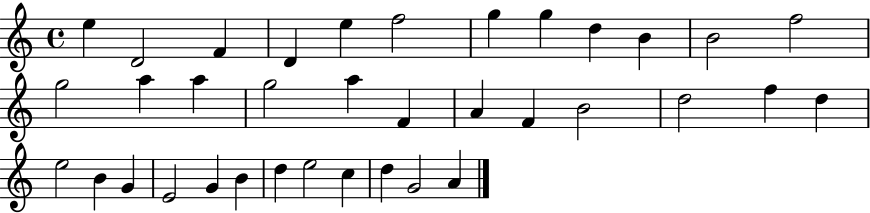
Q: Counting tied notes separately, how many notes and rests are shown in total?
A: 36